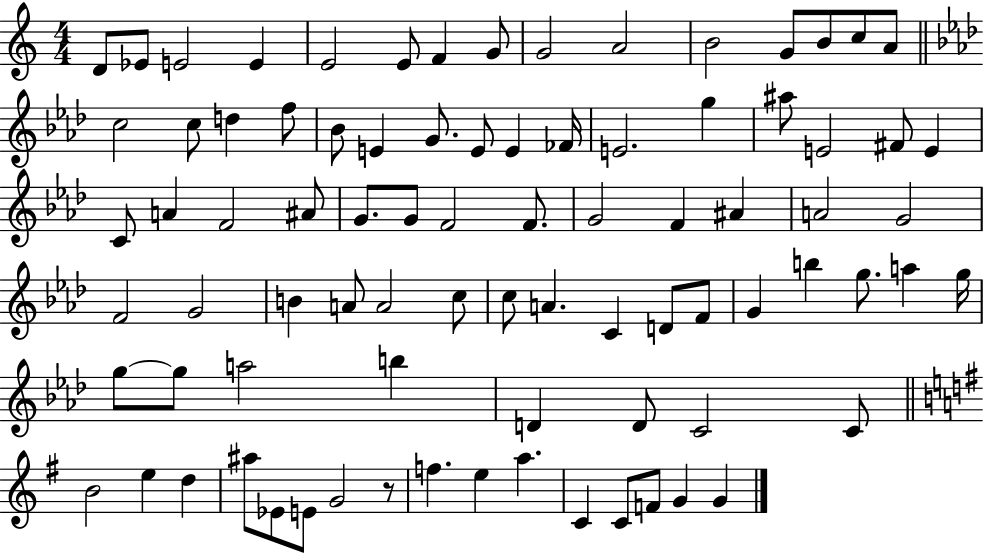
X:1
T:
M:4/4
L:1/8
K:C
D _E =E4 =E2 | E4 E F2 G | G4 A4 | B4 G B c A ||
K:Ab
c4 c =d2 f | B =E2 G3/2 =E =E2 _F/2 | =E6 g2 | ^a =E4 ^F =E2 |
C =A2 F4 ^A | G3/2 G F4 F3/2 | G4 F2 ^A2 | =A4 G4 |
F4 G4 | =B2 =A =A4 c | c =A3 C2 =D F | G2 =b2 g3/2 =a2 g/2 |
g- g =a4 =b2 | =D2 =D C4 C ||
K:G
B4 e2 d2 | ^a _E =E G4 z | =f3 e2 a3 | C2 C =F G2 G2 |]